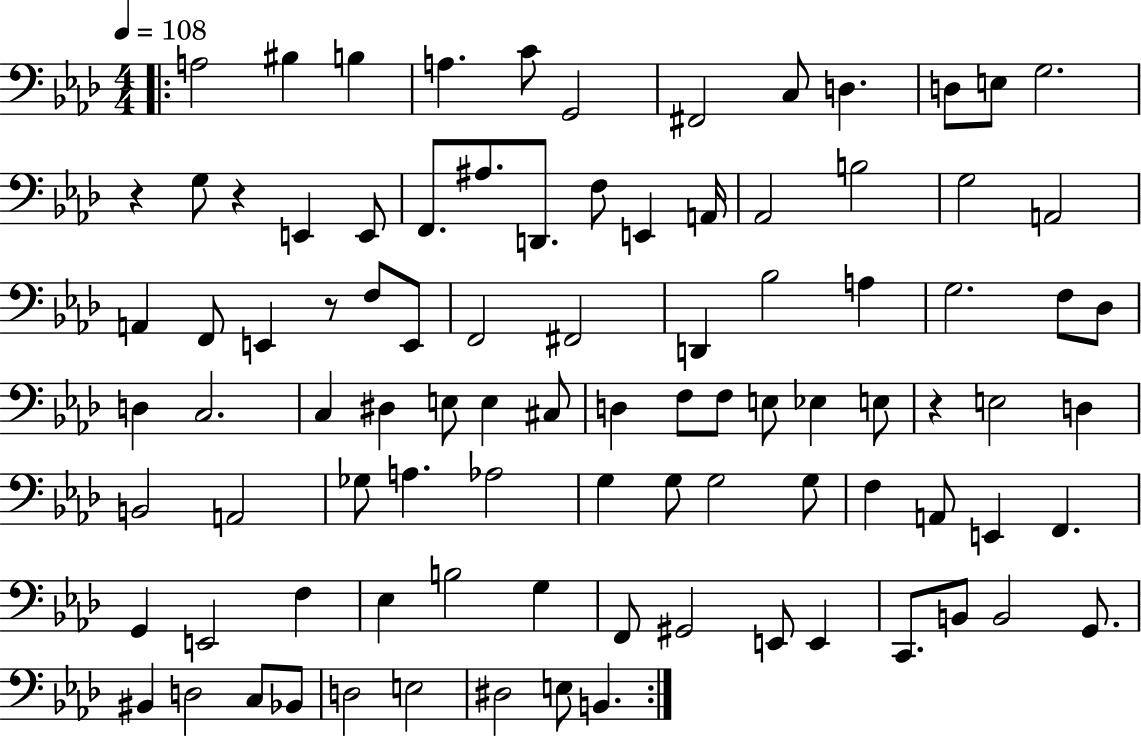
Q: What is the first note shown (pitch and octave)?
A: A3